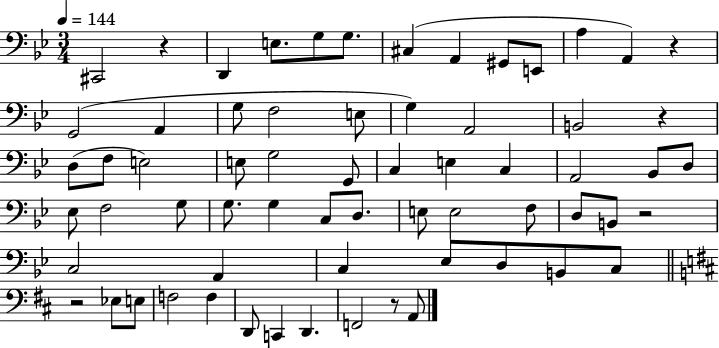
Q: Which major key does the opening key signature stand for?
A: Bb major